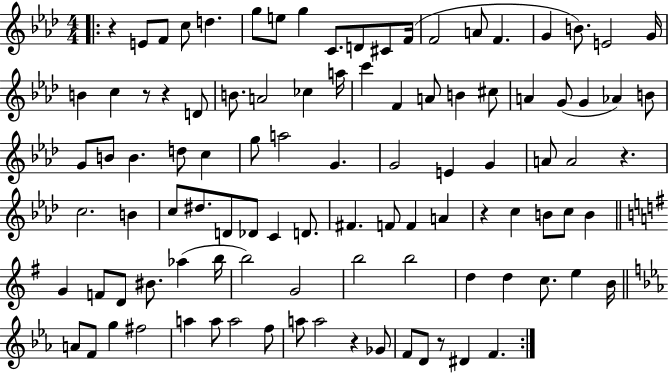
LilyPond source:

{
  \clef treble
  \numericTimeSignature
  \time 4/4
  \key aes \major
  \repeat volta 2 { \bar ".|:" r4 e'8 f'8 c''8 d''4. | g''8 e''8 g''4 c'8. d'8 cis'8 f'16( | f'2 a'8 f'4. | g'4 b'8.) e'2 g'16 | \break b'4 c''4 r8 r4 d'8 | b'8. a'2 ces''4 a''16 | c'''4 f'4 a'8 b'4 cis''8 | a'4 g'8( g'4 aes'4) b'8 | \break g'8 b'8 b'4. d''8 c''4 | g''8 a''2 g'4. | g'2 e'4 g'4 | a'8 a'2 r4. | \break c''2. b'4 | c''8 dis''8. d'8 des'8 c'4 d'8. | fis'4. f'8 f'4 a'4 | r4 c''4 b'8 c''8 b'4 | \break \bar "||" \break \key e \minor g'4 f'8 d'8 bis'8. aes''4( b''16 | b''2) g'2 | b''2 b''2 | d''4 d''4 c''8. e''4 b'16 | \break \bar "||" \break \key ees \major a'8 f'8 g''4 fis''2 | a''4 a''8 a''2 f''8 | a''8 a''2 r4 ges'8 | f'8 d'8 r8 dis'4 f'4. | \break }
}